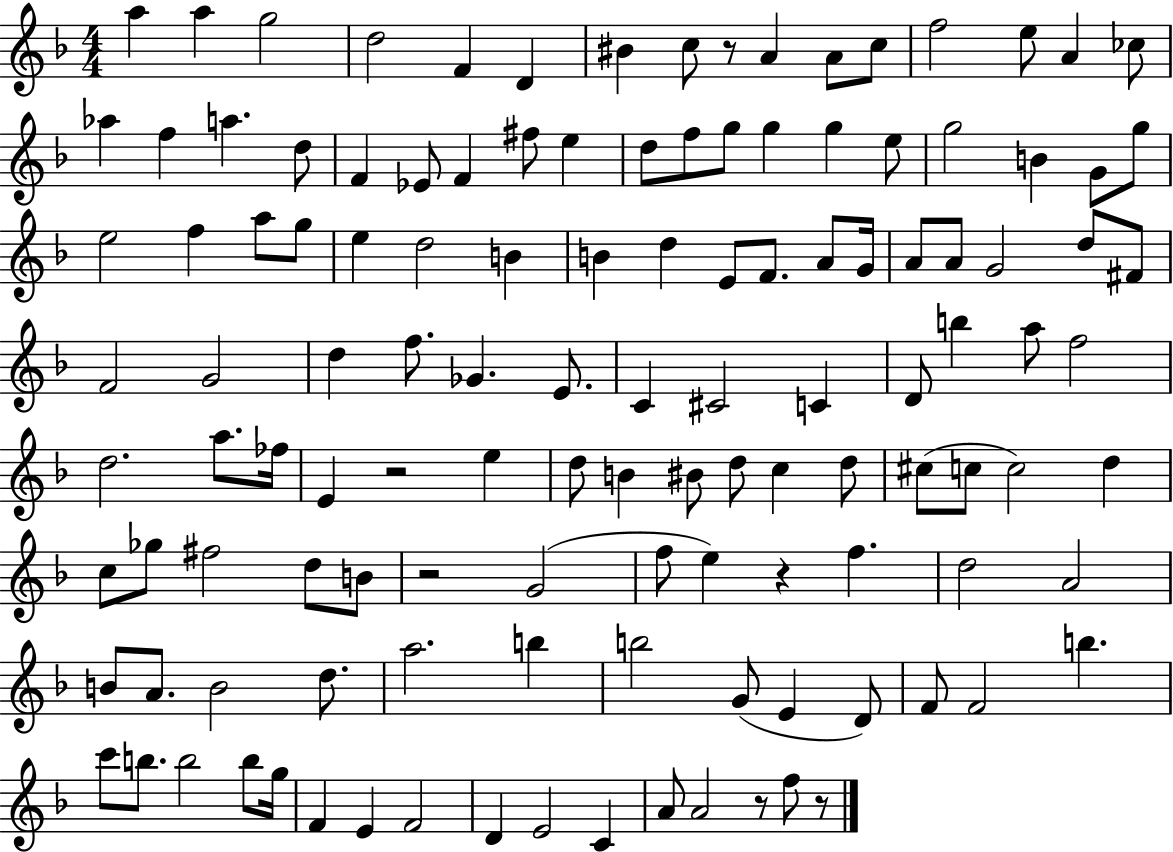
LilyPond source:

{
  \clef treble
  \numericTimeSignature
  \time 4/4
  \key f \major
  a''4 a''4 g''2 | d''2 f'4 d'4 | bis'4 c''8 r8 a'4 a'8 c''8 | f''2 e''8 a'4 ces''8 | \break aes''4 f''4 a''4. d''8 | f'4 ees'8 f'4 fis''8 e''4 | d''8 f''8 g''8 g''4 g''4 e''8 | g''2 b'4 g'8 g''8 | \break e''2 f''4 a''8 g''8 | e''4 d''2 b'4 | b'4 d''4 e'8 f'8. a'8 g'16 | a'8 a'8 g'2 d''8 fis'8 | \break f'2 g'2 | d''4 f''8. ges'4. e'8. | c'4 cis'2 c'4 | d'8 b''4 a''8 f''2 | \break d''2. a''8. fes''16 | e'4 r2 e''4 | d''8 b'4 bis'8 d''8 c''4 d''8 | cis''8( c''8 c''2) d''4 | \break c''8 ges''8 fis''2 d''8 b'8 | r2 g'2( | f''8 e''4) r4 f''4. | d''2 a'2 | \break b'8 a'8. b'2 d''8. | a''2. b''4 | b''2 g'8( e'4 d'8) | f'8 f'2 b''4. | \break c'''8 b''8. b''2 b''8 g''16 | f'4 e'4 f'2 | d'4 e'2 c'4 | a'8 a'2 r8 f''8 r8 | \break \bar "|."
}